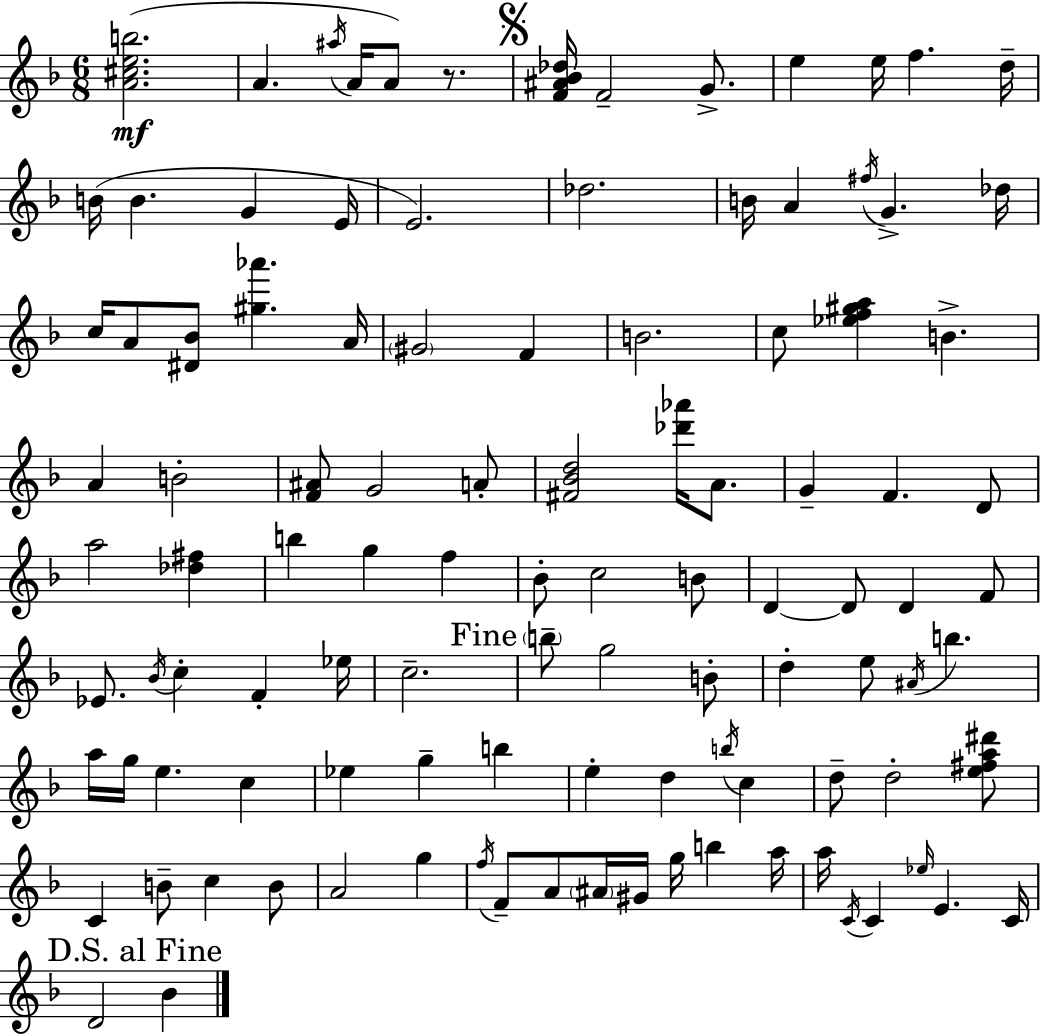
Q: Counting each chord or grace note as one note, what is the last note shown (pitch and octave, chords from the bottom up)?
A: Bb4